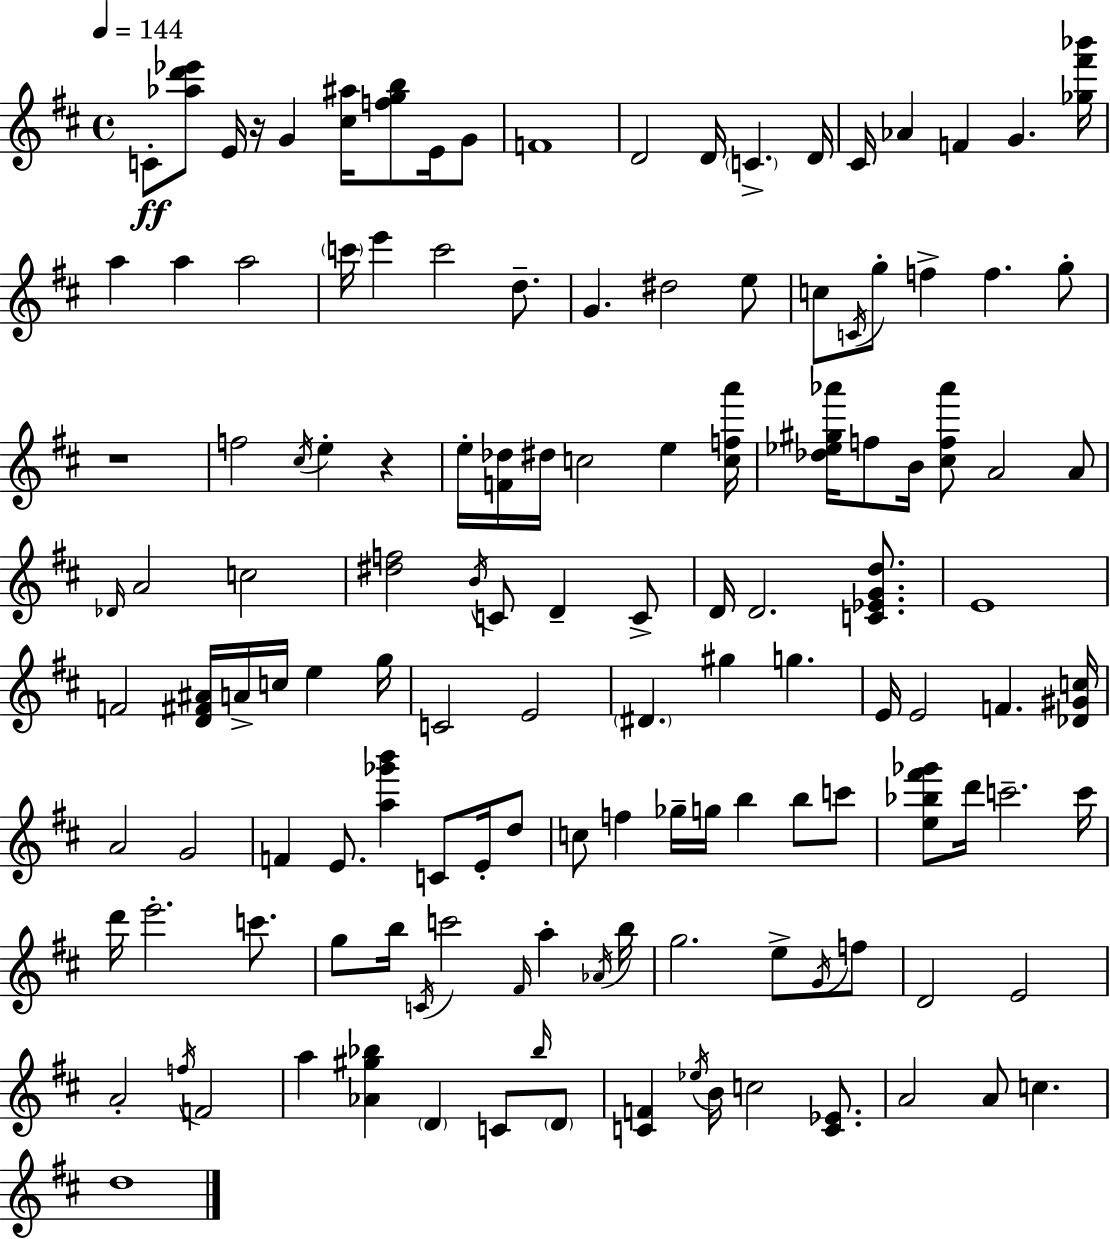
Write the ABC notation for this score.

X:1
T:
M:C
L:1/8
Q:1/4=144
K:D
!ff!.=C [_ad'_e'] =E/2 z/2 G2 [^c^a]/2 [=fgb] =E/2 G | =F8 | D4 D/2 !accent!=C3 D/2 | C/2 _A2 =F2 G3 [_g^f'_b']/2 |
a2 a2 a4 | =c'/2 e'2 =c'4 !tenuto!d3/2 | G3 ^d4 e | =c {/=C/2} .g !accent!=f2 =f3 .g |
z8 | =f4 {/c/2} .e2 z2 | .e/2 [=F_d]/2 ^d/2 =c4 e2 [=c=fa']/2 | [_d_e^g_a']/2 =f B/2 [c=f_a'] =A4 =A |
{_D/2} A4 =c4 | [^d=f]4 {/B/2} =C !tenuto!=D2 !accent!=C | D/2 D6 [=C_EGd]3/2 | E8 |
=F4 [D^F^A]/2 !accent!=A/2 =c/2 e2 g/2 | =C4 E4 | ^D3 ^g2 =g3 | E/2 E4 =F3 [_D^G=c]/2 |
A4 G4 | =F2 E3/2 [a_g'b']2 =C .E/2 d | =c =f2 !tenuto!_g/2 =g/2 b2 b =c' | [e_bf'_g'] d'/2 !tenuto!=c'6 =c'/2 |
d'/2 .e'6 =c'3/2 | g b/2 {/=C/2} =c'4 {F/2} .a2 {/_A/2} b/2 | g6 !accent!e {/G/2} =f | D4 E4 |
.A4 {/=f/2} =F4 | a2 [_A^g_b]2 D2 =C {_b/2} D | [=C=F]2 {/_e/2} B/2 =c4 [=C_E]3/2 | A4 A =c3 |
d8 |]